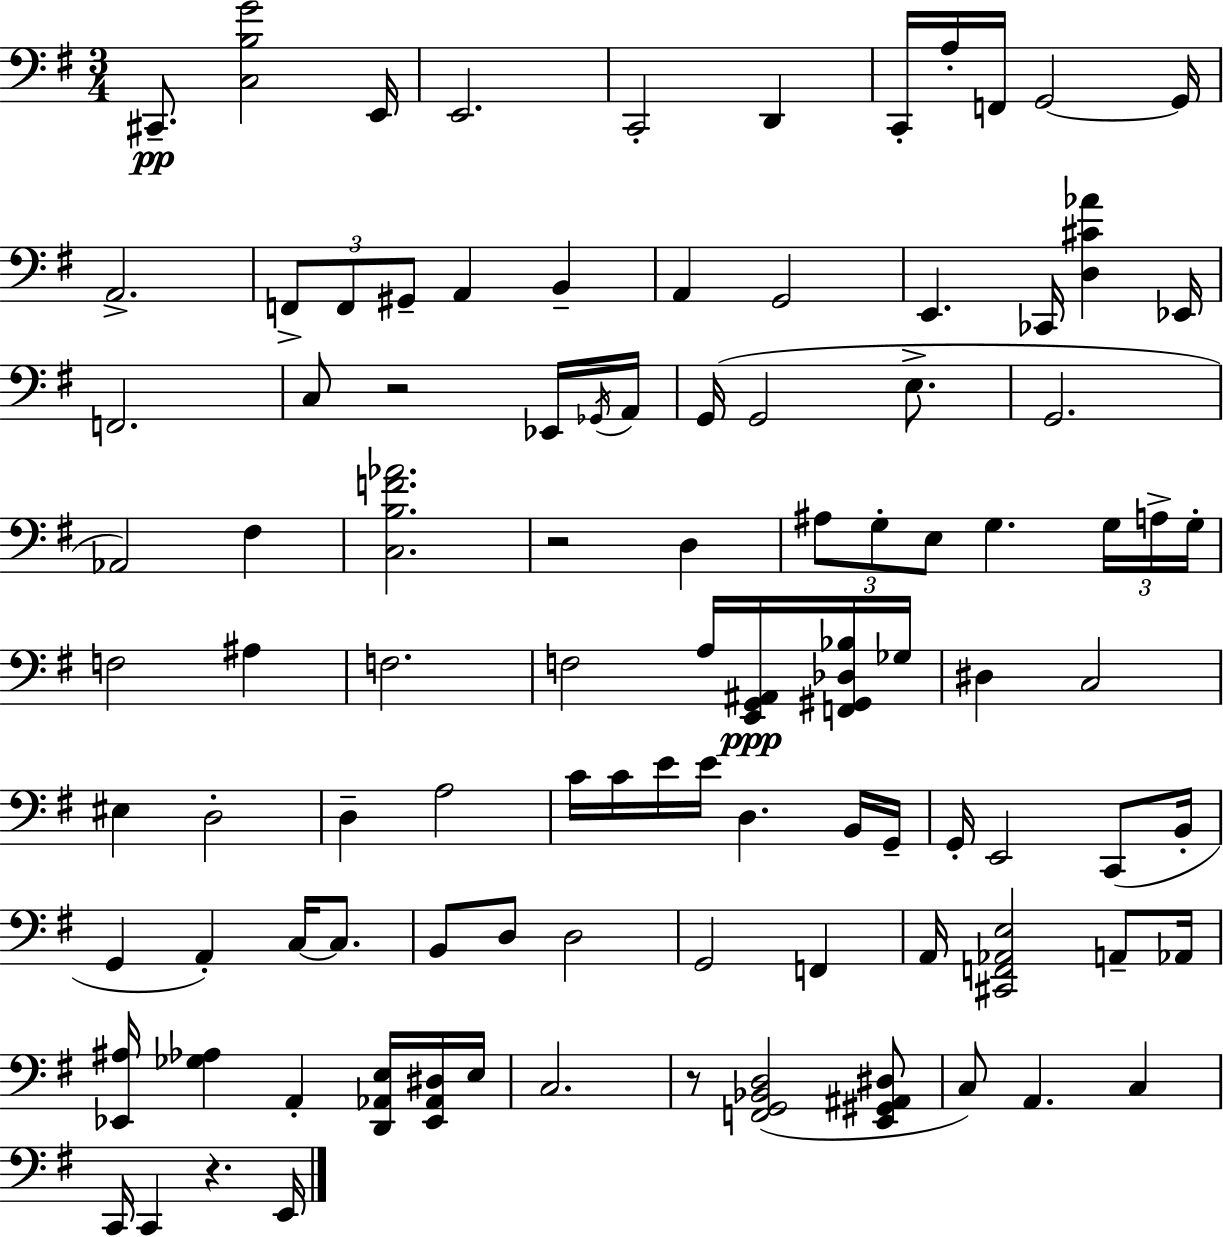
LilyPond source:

{
  \clef bass
  \numericTimeSignature
  \time 3/4
  \key g \major
  cis,8.--\pp <c b g'>2 e,16 | e,2. | c,2-. d,4 | c,16-. a16-. f,16 g,2~ g,16 | \break a,2.-> | \tuplet 3/2 { f,8-> f,8 gis,8-- } a,4 b,4-- | a,4 g,2 | e,4. ces,16 <d cis' aes'>4 ees,16 | \break f,2. | c8 r2 ees,16 \acciaccatura { ges,16 } a,16 | g,16( g,2 e8.-> | g,2. | \break aes,2) fis4 | <c b f' aes'>2. | r2 d4 | \tuplet 3/2 { ais8 g8-. e8 } g4. \tuplet 3/2 { g16 a16-> g16-. } | \break f2 ais4 | f2. | f2 a16 <e, g, ais,>16\ppp <f, gis, des bes>16 ges16 | dis4 c2 | \break eis4 d2-. | d4-- a2 | c'16 c'16 e'16 e'16 d4. b,16 g,16-- | g,16-. e,2 c,8( b,16-. | \break g,4 a,4-.) c16~ c8. | b,8 d8 d2 | g,2 f,4 | a,16 <cis, f, aes, e>2 a,8-- aes,16 | \break <ees, ais>16 <ges aes>4 a,4-. <d, aes, e>16 <ees, aes, dis>16 e16 | c2. | r8 <f, g, bes, d>2( <e, gis, ais, dis>8 | c8) a,4. c4 | \break c,16 c,4 r4. e,16 | \bar "|."
}